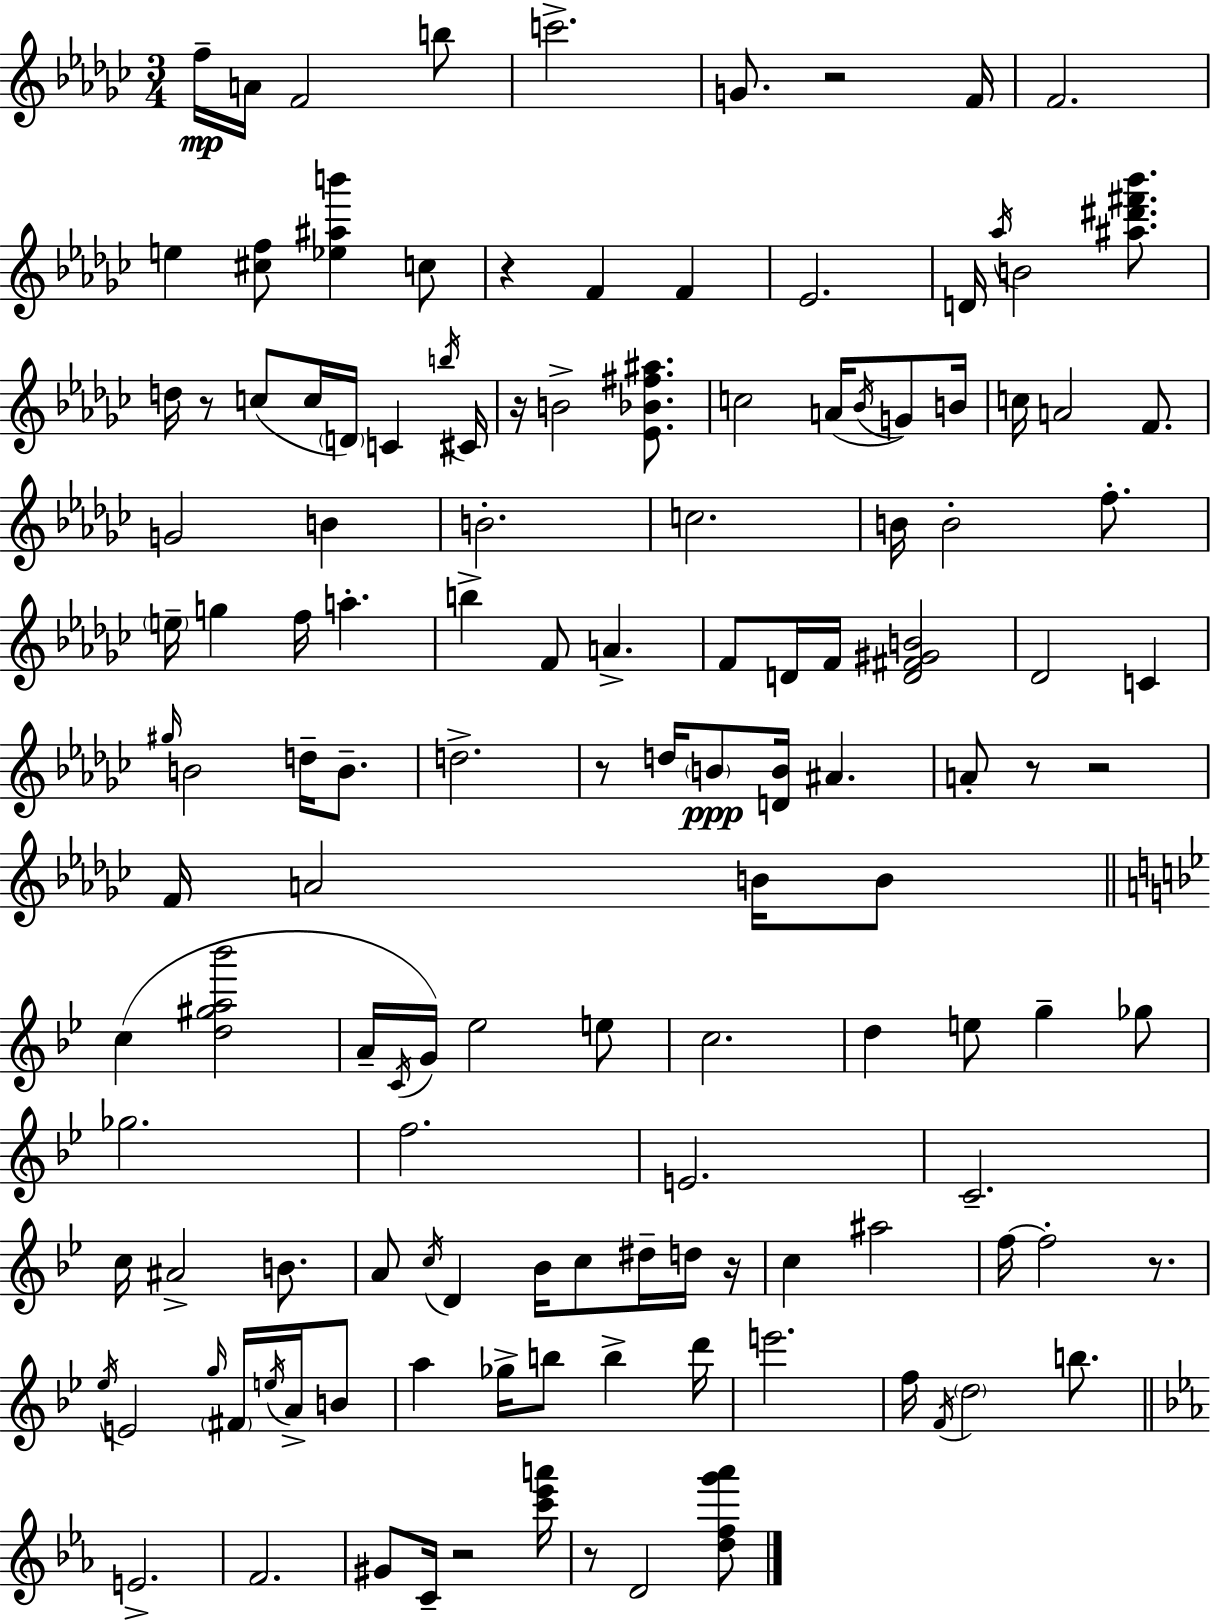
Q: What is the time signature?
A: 3/4